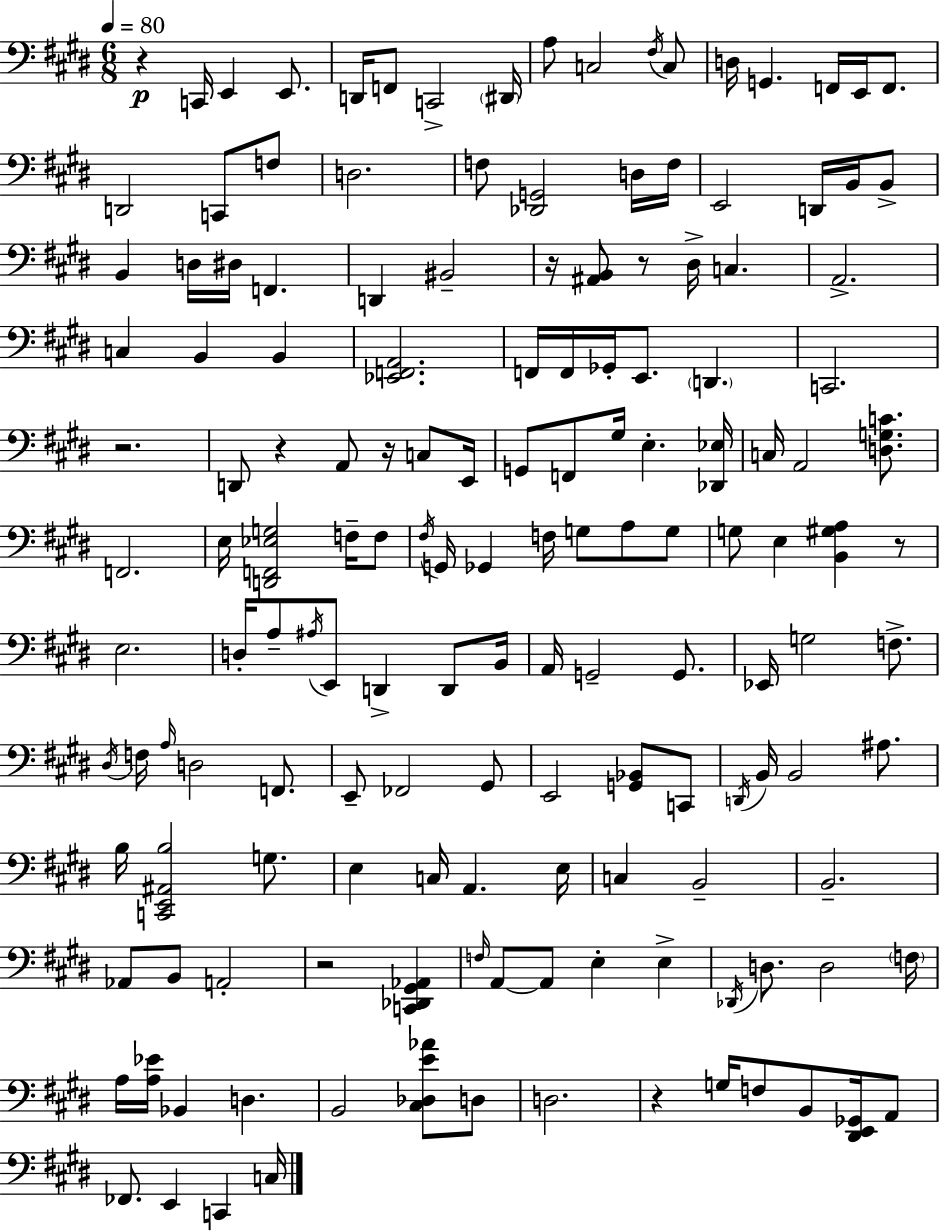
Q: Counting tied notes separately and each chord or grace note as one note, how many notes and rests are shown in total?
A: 153